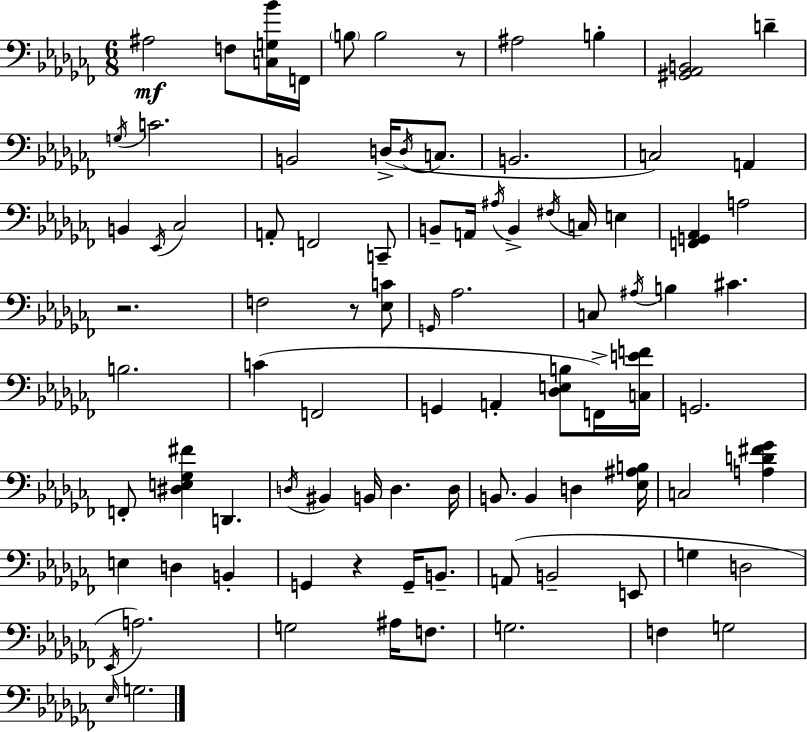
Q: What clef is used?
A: bass